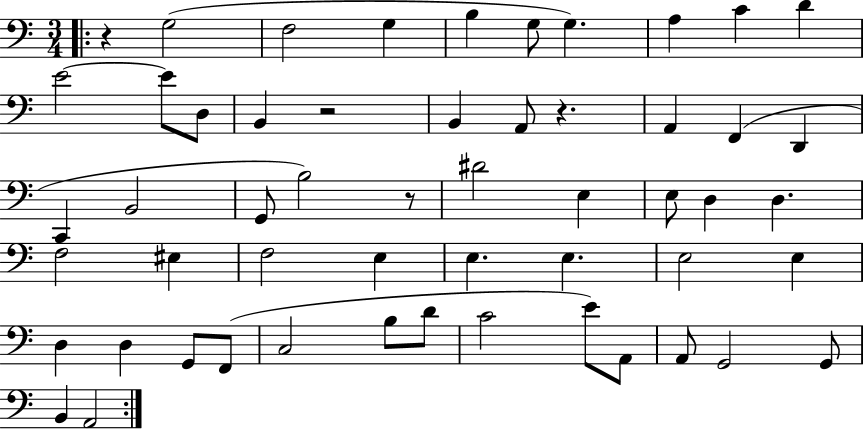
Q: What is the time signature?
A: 3/4